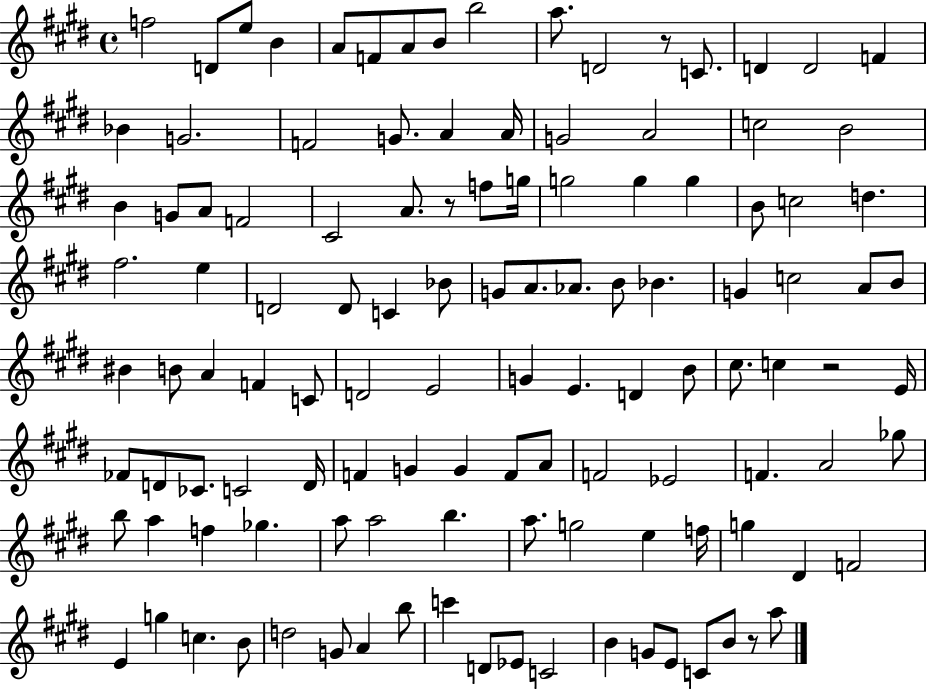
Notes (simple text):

F5/h D4/e E5/e B4/q A4/e F4/e A4/e B4/e B5/h A5/e. D4/h R/e C4/e. D4/q D4/h F4/q Bb4/q G4/h. F4/h G4/e. A4/q A4/s G4/h A4/h C5/h B4/h B4/q G4/e A4/e F4/h C#4/h A4/e. R/e F5/e G5/s G5/h G5/q G5/q B4/e C5/h D5/q. F#5/h. E5/q D4/h D4/e C4/q Bb4/e G4/e A4/e. Ab4/e. B4/e Bb4/q. G4/q C5/h A4/e B4/e B#4/q B4/e A4/q F4/q C4/e D4/h E4/h G4/q E4/q. D4/q B4/e C#5/e. C5/q R/h E4/s Fb4/e D4/e Cb4/e. C4/h D4/s F4/q G4/q G4/q F4/e A4/e F4/h Eb4/h F4/q. A4/h Gb5/e B5/e A5/q F5/q Gb5/q. A5/e A5/h B5/q. A5/e. G5/h E5/q F5/s G5/q D#4/q F4/h E4/q G5/q C5/q. B4/e D5/h G4/e A4/q B5/e C6/q D4/e Eb4/e C4/h B4/q G4/e E4/e C4/e B4/e R/e A5/e